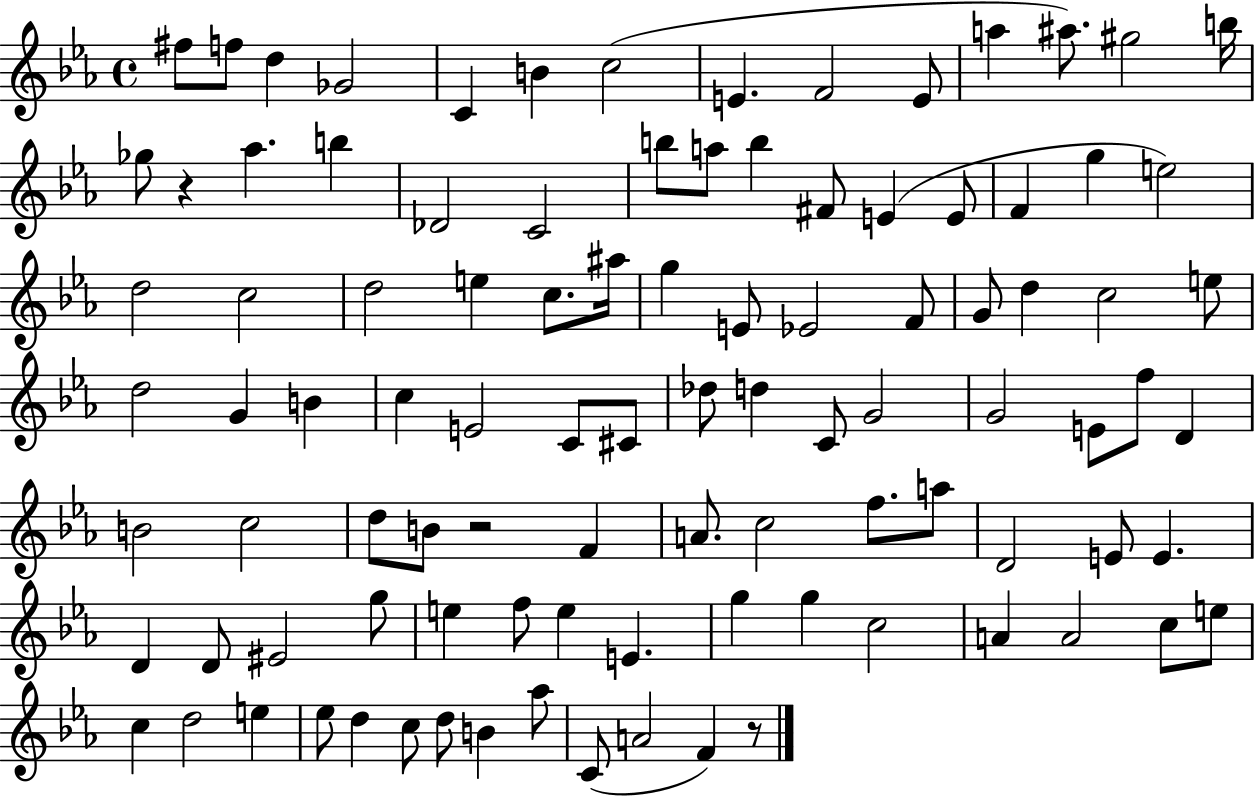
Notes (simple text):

F#5/e F5/e D5/q Gb4/h C4/q B4/q C5/h E4/q. F4/h E4/e A5/q A#5/e. G#5/h B5/s Gb5/e R/q Ab5/q. B5/q Db4/h C4/h B5/e A5/e B5/q F#4/e E4/q E4/e F4/q G5/q E5/h D5/h C5/h D5/h E5/q C5/e. A#5/s G5/q E4/e Eb4/h F4/e G4/e D5/q C5/h E5/e D5/h G4/q B4/q C5/q E4/h C4/e C#4/e Db5/e D5/q C4/e G4/h G4/h E4/e F5/e D4/q B4/h C5/h D5/e B4/e R/h F4/q A4/e. C5/h F5/e. A5/e D4/h E4/e E4/q. D4/q D4/e E#4/h G5/e E5/q F5/e E5/q E4/q. G5/q G5/q C5/h A4/q A4/h C5/e E5/e C5/q D5/h E5/q Eb5/e D5/q C5/e D5/e B4/q Ab5/e C4/e A4/h F4/q R/e